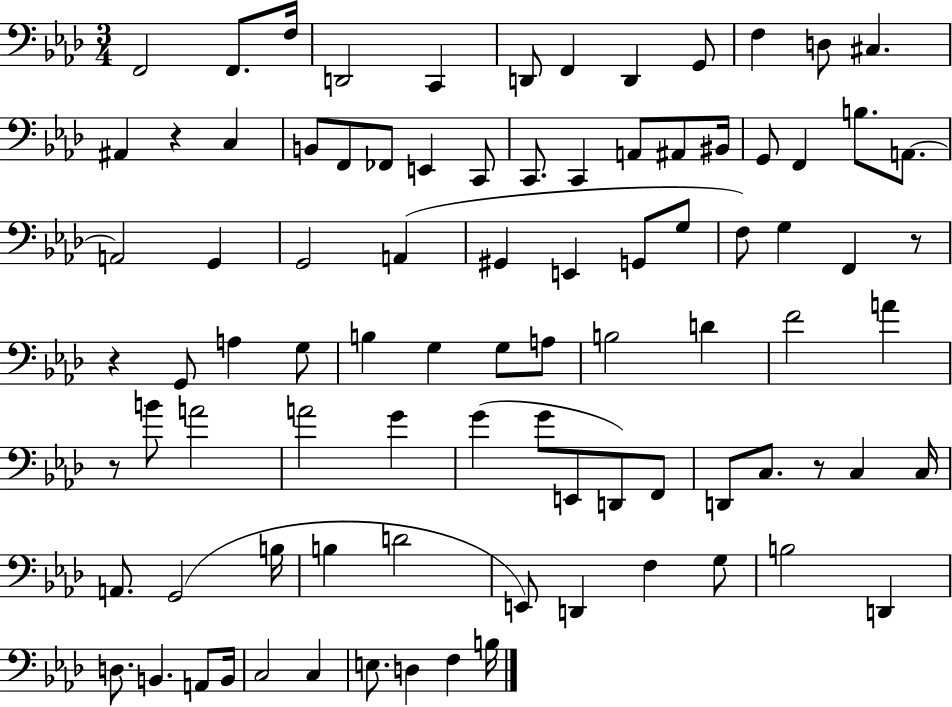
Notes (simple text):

F2/h F2/e. F3/s D2/h C2/q D2/e F2/q D2/q G2/e F3/q D3/e C#3/q. A#2/q R/q C3/q B2/e F2/e Fb2/e E2/q C2/e C2/e. C2/q A2/e A#2/e B#2/s G2/e F2/q B3/e. A2/e. A2/h G2/q G2/h A2/q G#2/q E2/q G2/e G3/e F3/e G3/q F2/q R/e R/q G2/e A3/q G3/e B3/q G3/q G3/e A3/e B3/h D4/q F4/h A4/q R/e B4/e A4/h A4/h G4/q G4/q G4/e E2/e D2/e F2/e D2/e C3/e. R/e C3/q C3/s A2/e. G2/h B3/s B3/q D4/h E2/e D2/q F3/q G3/e B3/h D2/q D3/e. B2/q. A2/e B2/s C3/h C3/q E3/e. D3/q F3/q B3/s